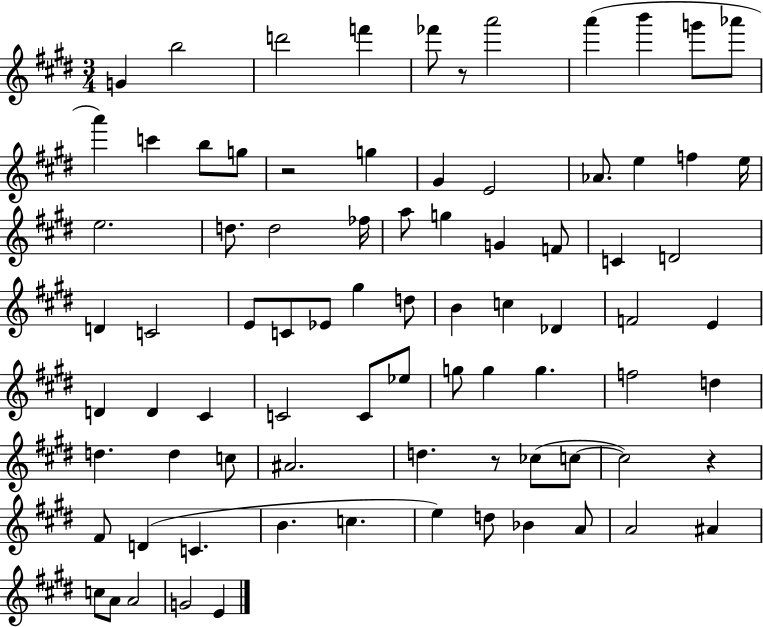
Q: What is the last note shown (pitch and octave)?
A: E4